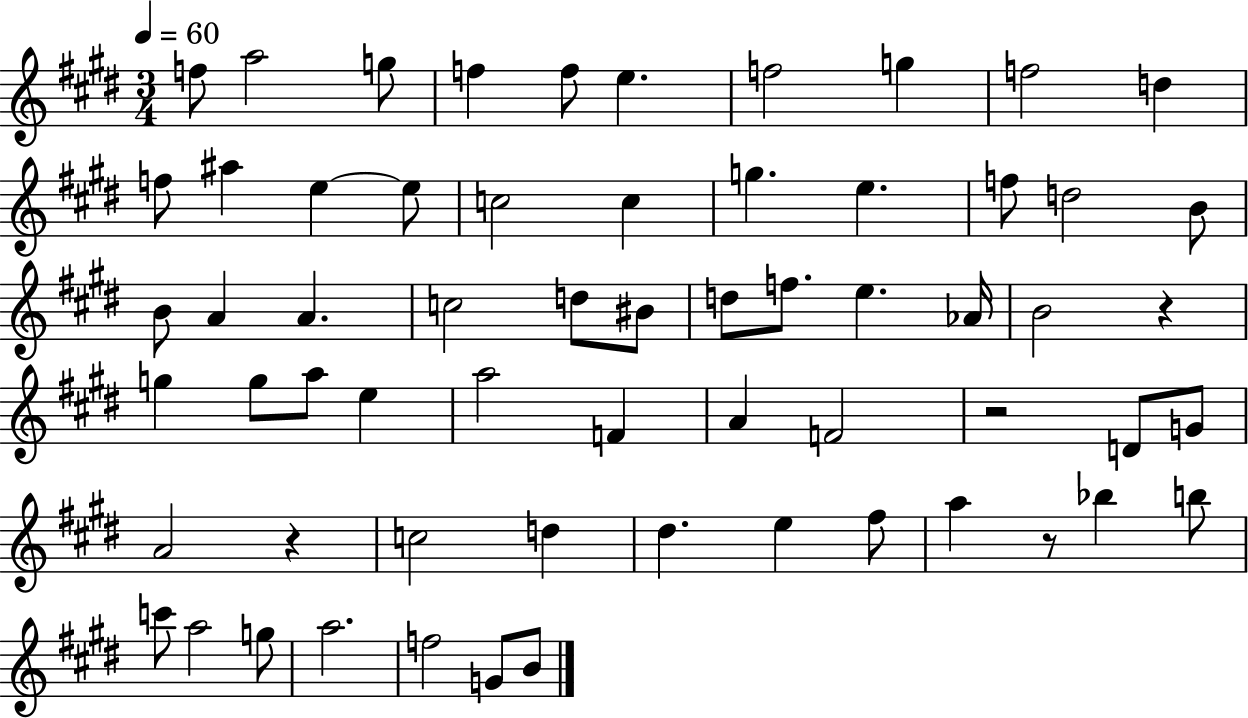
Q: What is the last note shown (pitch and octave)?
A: B4